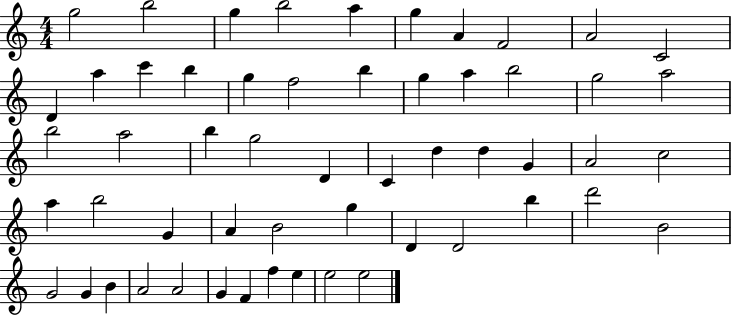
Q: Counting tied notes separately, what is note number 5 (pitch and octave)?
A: A5